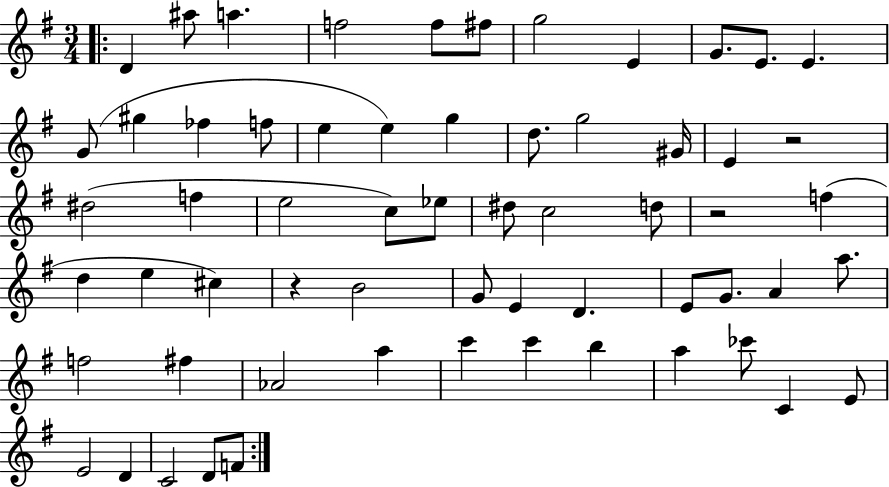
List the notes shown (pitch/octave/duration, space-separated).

D4/q A#5/e A5/q. F5/h F5/e F#5/e G5/h E4/q G4/e. E4/e. E4/q. G4/e G#5/q Fb5/q F5/e E5/q E5/q G5/q D5/e. G5/h G#4/s E4/q R/h D#5/h F5/q E5/h C5/e Eb5/e D#5/e C5/h D5/e R/h F5/q D5/q E5/q C#5/q R/q B4/h G4/e E4/q D4/q. E4/e G4/e. A4/q A5/e. F5/h F#5/q Ab4/h A5/q C6/q C6/q B5/q A5/q Cb6/e C4/q E4/e E4/h D4/q C4/h D4/e F4/e